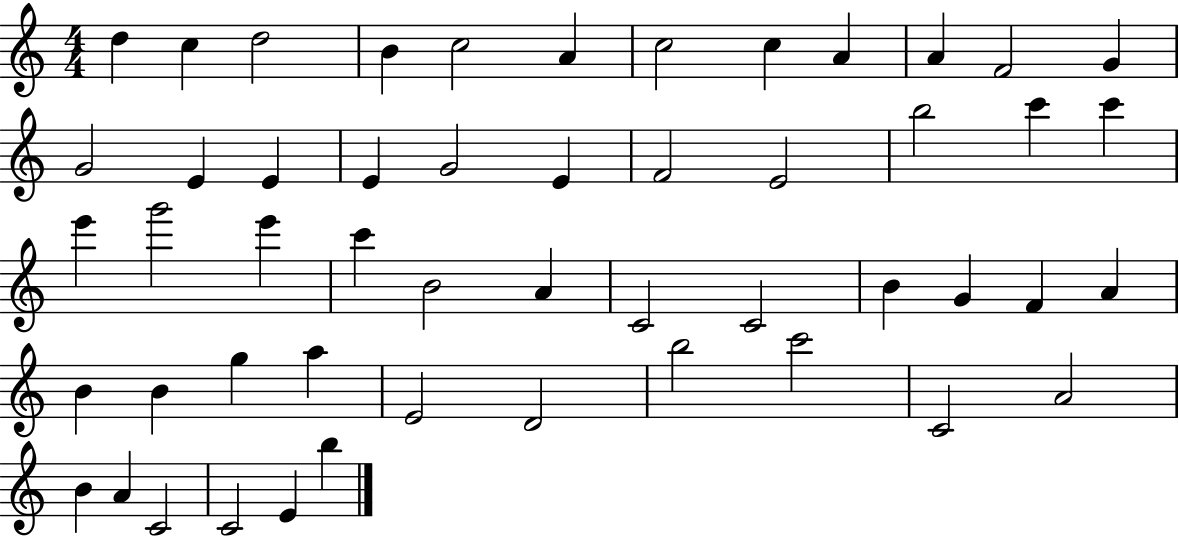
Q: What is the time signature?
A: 4/4